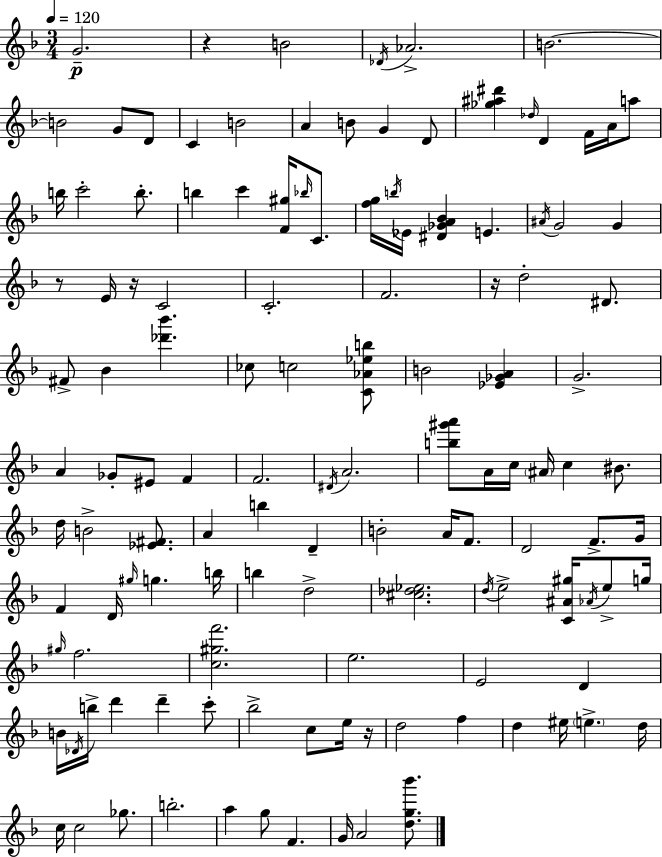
{
  \clef treble
  \numericTimeSignature
  \time 3/4
  \key d \minor
  \tempo 4 = 120
  g'2.--\p | r4 b'2 | \acciaccatura { des'16 } aes'2.-> | b'2.~ | \break b'2 g'8 d'8 | c'4 b'2 | a'4 b'8 g'4 d'8 | <ges'' ais'' dis'''>4 \grace { des''16 } d'4 f'16 a'16 a''8 | \break b''16 c'''2-. b''8.-. | b''4 c'''4 <f' gis''>16 \grace { bes''16 } c'8. | <f'' g''>16 \acciaccatura { b''16 } ees'16 <dis' ges' a' bes'>4 e'4. | \acciaccatura { ais'16 } g'2 g'4 | \break r8 e'16 r16 c'2 | c'2.-. | f'2. | r16 d''2-. dis'8. | \break fis'8-> bes'4 <des''' bes'''>4. | ces''8 c''2 <c' aes' ees'' b''>8 | b'2 <ees' ges' a'>4 | g'2.-> | \break a'4 ges'8-. eis'8 f'4 | f'2. | \acciaccatura { dis'16 } a'2. | <b'' gis''' a'''>8 a'16 c''16 \parenthesize ais'16 c''4 bis'8. | \break d''16 b'2-> <ees' fis'>8. | a'4 b''4 d'4-- | b'2-. a'16 f'8. | d'2 f'8.-> g'16 | \break f'4 d'16 \grace { gis''16 } g''4. b''16 | b''4 d''2-> | <cis'' des'' ees''>2. | \acciaccatura { d''16 } e''2-> <c' ais' gis''>16 \acciaccatura { aes'16 } e''8-> g''16 | \break \grace { gis''16 } f''2. | <c'' gis'' f'''>2. | e''2. | e'2 d'4 | \break b'16 \acciaccatura { des'16 } b''16-> d'''4 d'''4-- c'''8-. | bes''2-> c''8 e''16 r16 | d''2 f''4 | d''4 eis''16 \parenthesize e''4.-> d''16 | \break c''16 c''2 ges''8. | b''2.-. | a''4 g''8 f'4. | g'16 a'2 <d'' g'' bes'''>8. | \break \bar "|."
}